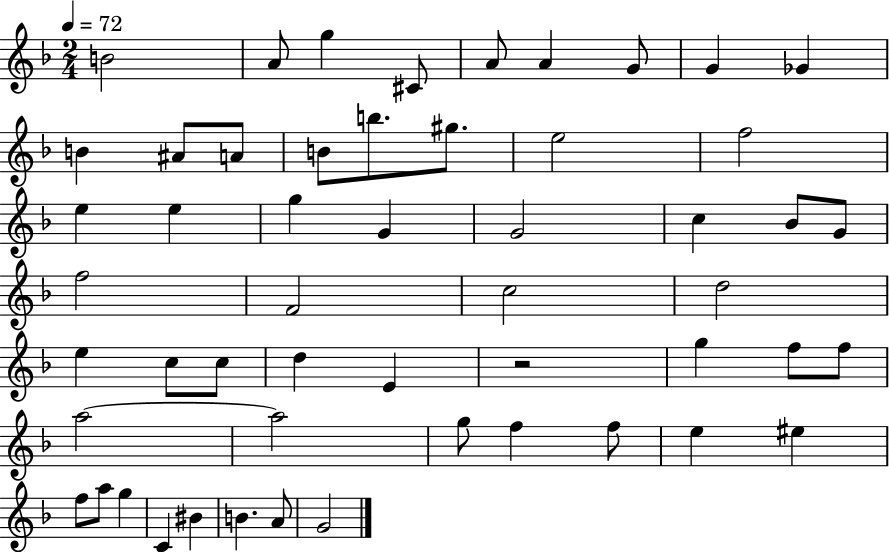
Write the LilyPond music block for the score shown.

{
  \clef treble
  \numericTimeSignature
  \time 2/4
  \key f \major
  \tempo 4 = 72
  b'2 | a'8 g''4 cis'8 | a'8 a'4 g'8 | g'4 ges'4 | \break b'4 ais'8 a'8 | b'8 b''8. gis''8. | e''2 | f''2 | \break e''4 e''4 | g''4 g'4 | g'2 | c''4 bes'8 g'8 | \break f''2 | f'2 | c''2 | d''2 | \break e''4 c''8 c''8 | d''4 e'4 | r2 | g''4 f''8 f''8 | \break a''2~ | a''2 | g''8 f''4 f''8 | e''4 eis''4 | \break f''8 a''8 g''4 | c'4 bis'4 | b'4. a'8 | g'2 | \break \bar "|."
}